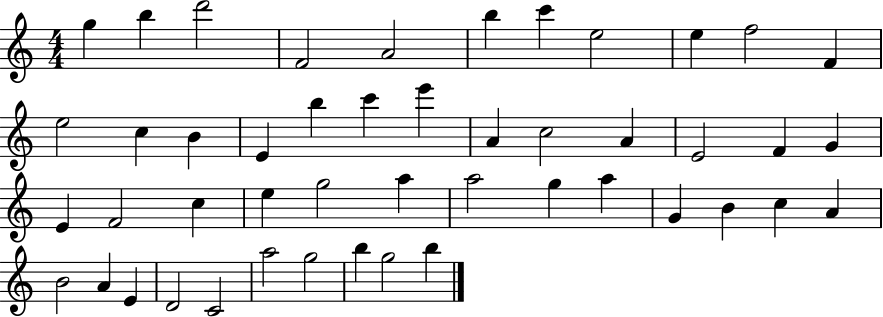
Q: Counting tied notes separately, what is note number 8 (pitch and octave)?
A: E5